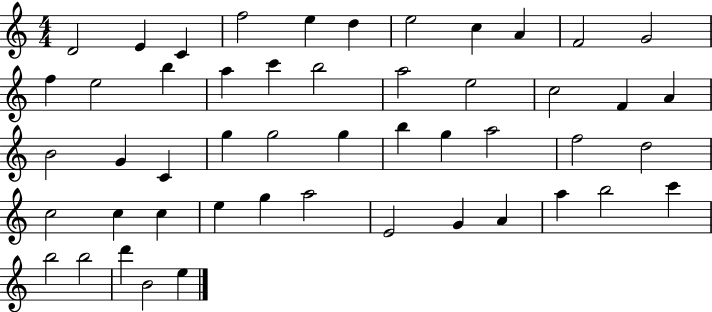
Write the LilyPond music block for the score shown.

{
  \clef treble
  \numericTimeSignature
  \time 4/4
  \key c \major
  d'2 e'4 c'4 | f''2 e''4 d''4 | e''2 c''4 a'4 | f'2 g'2 | \break f''4 e''2 b''4 | a''4 c'''4 b''2 | a''2 e''2 | c''2 f'4 a'4 | \break b'2 g'4 c'4 | g''4 g''2 g''4 | b''4 g''4 a''2 | f''2 d''2 | \break c''2 c''4 c''4 | e''4 g''4 a''2 | e'2 g'4 a'4 | a''4 b''2 c'''4 | \break b''2 b''2 | d'''4 b'2 e''4 | \bar "|."
}